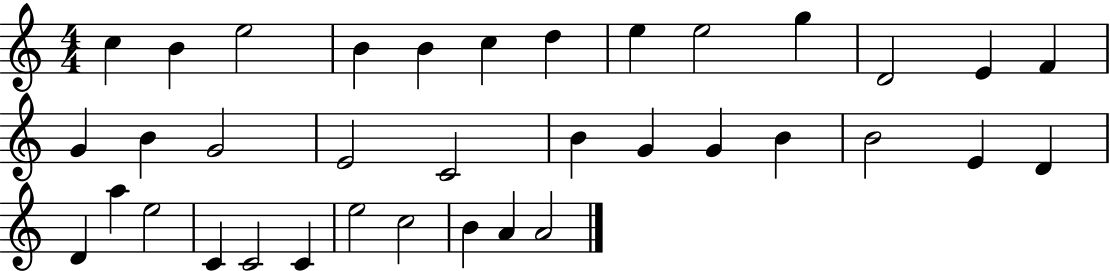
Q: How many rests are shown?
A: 0